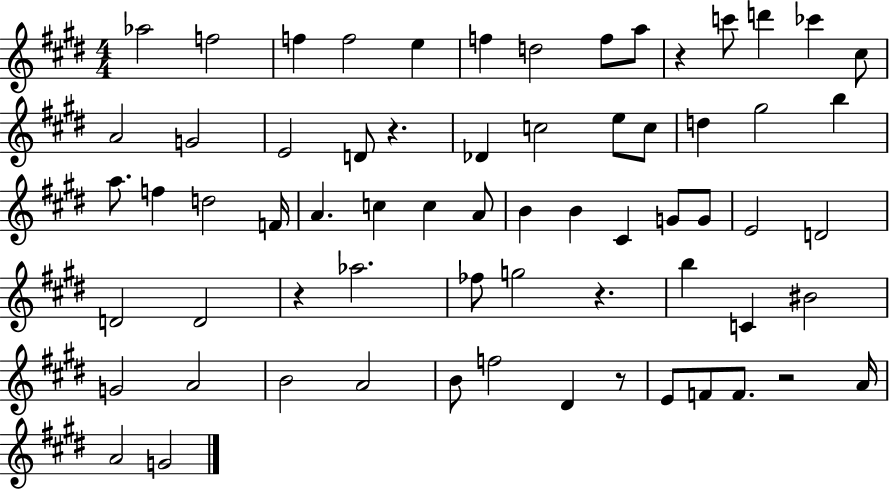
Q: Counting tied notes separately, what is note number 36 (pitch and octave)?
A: G4